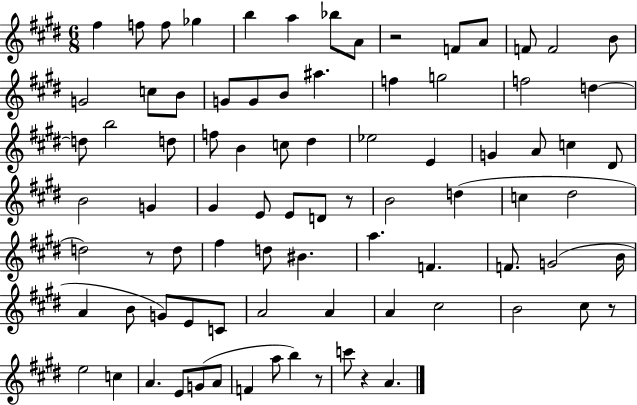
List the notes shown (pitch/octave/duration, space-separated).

F#5/q F5/e F5/e Gb5/q B5/q A5/q Bb5/e A4/e R/h F4/e A4/e F4/e F4/h B4/e G4/h C5/e B4/e G4/e G4/e B4/e A#5/q. F5/q G5/h F5/h D5/q D5/e B5/h D5/e F5/e B4/q C5/e D#5/q Eb5/h E4/q G4/q A4/e C5/q D#4/e B4/h G4/q G#4/q E4/e E4/e D4/e R/e B4/h D5/q C5/q D#5/h D5/h R/e D5/e F#5/q D5/e B#4/q. A5/q. F4/q. F4/e. G4/h B4/s A4/q B4/e G4/e E4/e C4/e A4/h A4/q A4/q C#5/h B4/h C#5/e R/e E5/h C5/q A4/q. E4/e G4/e A4/e F4/q A5/e B5/q R/e C6/e R/q A4/q.